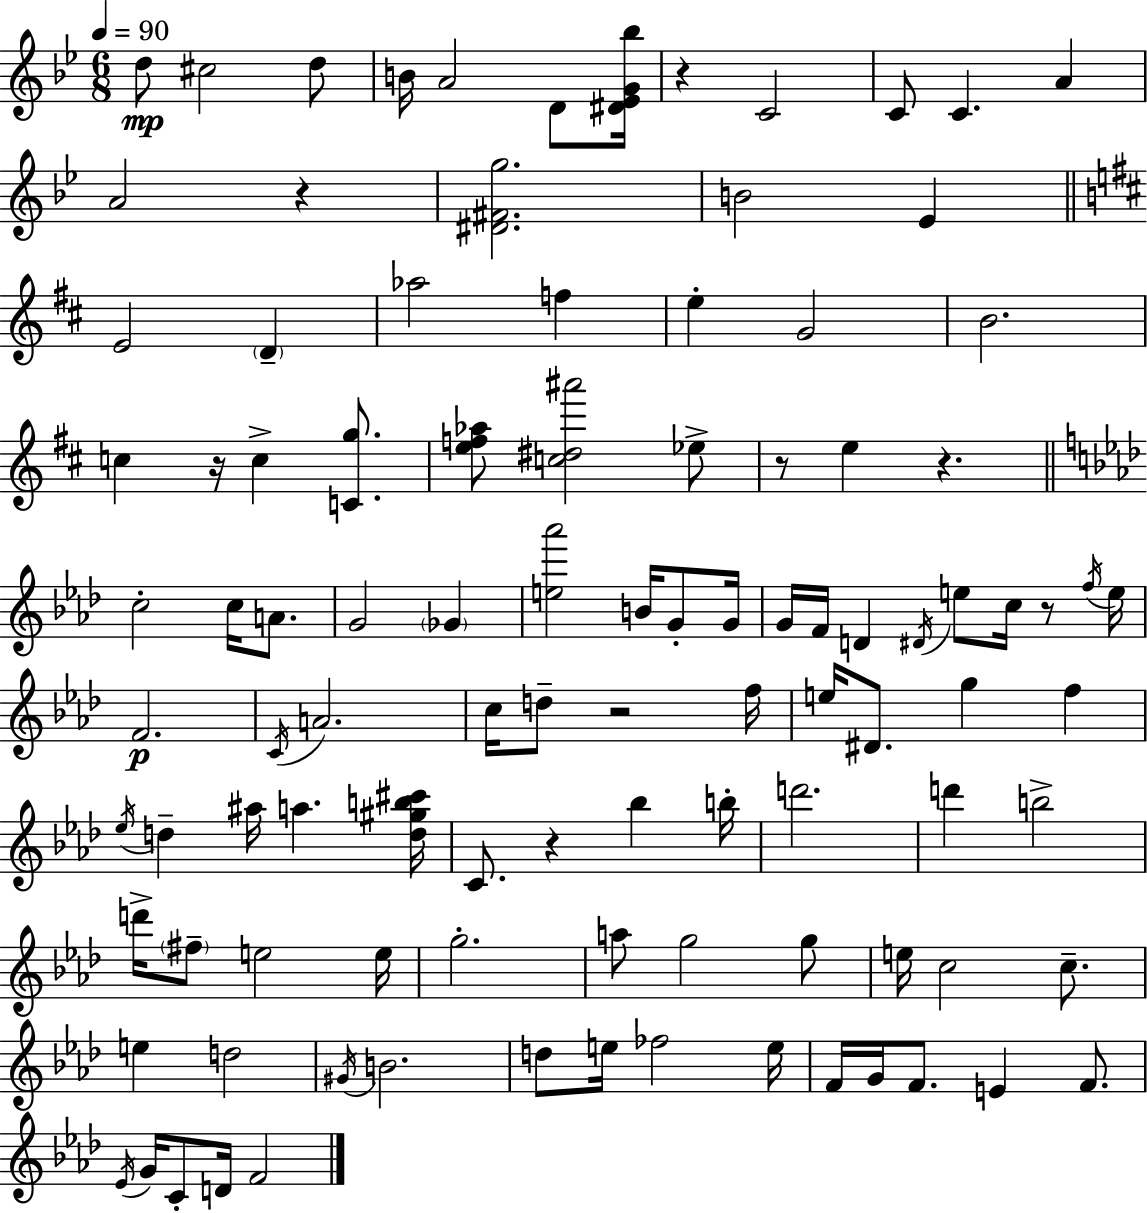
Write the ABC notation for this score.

X:1
T:
M:6/8
L:1/8
Q:1/4=90
K:Bb
!mp!d ^c4 d | =B/2 A4 D [^DEG_b]/2 | z2 C4 | C C3 A2 |
A4 z2 | [^D^Fg]6 | =B4 E2 ||
K:Bm
E4 !tenuto!D2 | _a4 =f2 | .e2 G4 | B6 |
=c2 z/2 !accent!=c2 [=Cg]3/2 | [e=f_a] [=c^d^a']4 !accent!_e | z e2 z3 ||
K:Fm
.c4 c/2 =A3/2 | G4 _G2 | [=ea']4 =B/2 .G G/2 | G/2 F/2 =D2 {/^D/2} =e c/2 z {/f/2} =e/2 |
!p!F6 | {/C/2} =A6 | c/2 !tenuto!=d z4 f/2 | =e/2 ^D3/2 g2 f2 |
{/e/2} !tenuto!=d2 ^a/2 =a3 [=d^g=b^c']/2 | C3/2 z2 b2 .=b/2 | =d'6 | =d'2 !accent!=b4 |
!accent!=d'/2 !tenuto!^f =e4 =e/2 | .g6 | =a g4 g | =e/2 c4 !tenuto!c3/2 |
=e2 =d4 | {/^G/2} =B6 | =d =e/2 _f4 =e/2 | F/2 G/2 F3/2 =E2 F3/2 |
{/E/2} G/2 .C =D/2 F4 |]